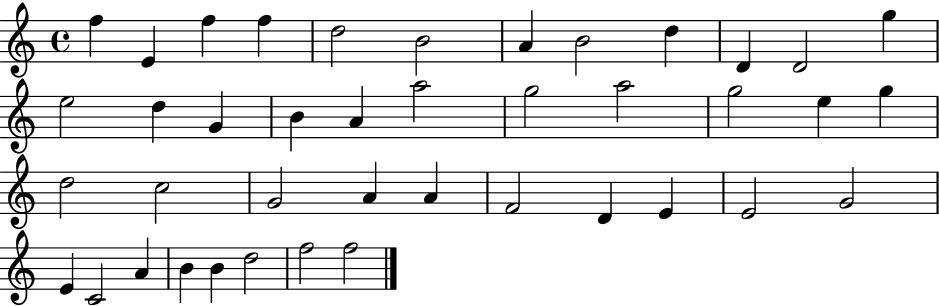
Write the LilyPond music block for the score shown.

{
  \clef treble
  \time 4/4
  \defaultTimeSignature
  \key c \major
  f''4 e'4 f''4 f''4 | d''2 b'2 | a'4 b'2 d''4 | d'4 d'2 g''4 | \break e''2 d''4 g'4 | b'4 a'4 a''2 | g''2 a''2 | g''2 e''4 g''4 | \break d''2 c''2 | g'2 a'4 a'4 | f'2 d'4 e'4 | e'2 g'2 | \break e'4 c'2 a'4 | b'4 b'4 d''2 | f''2 f''2 | \bar "|."
}